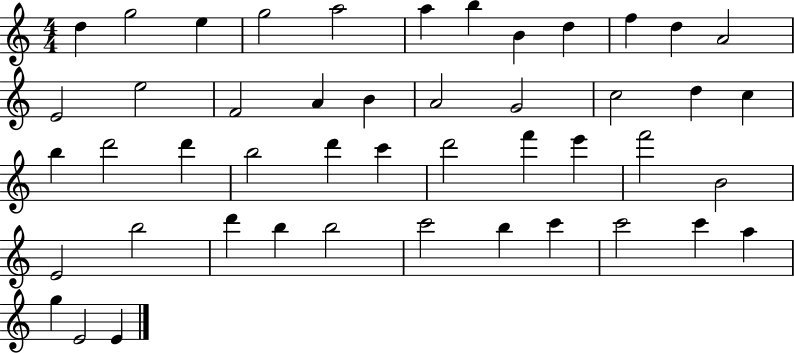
X:1
T:
M:4/4
L:1/8
K:C
d2 g4 e2 | g4 a4 | a2 b2 B2 d2 | f2 d2 A4 |
E4 e4 | F4 A2 B2 | A4 G4 | c4 d2 c2 |
b2 d'4 d'2 | b4 d'2 c'2 | d'4 f'2 e'2 | f'4 B4 |
E4 b4 | d'2 b2 b4 | c'4 b2 c'2 | c'4 c'2 a2 |
g2 E4 E2 |]